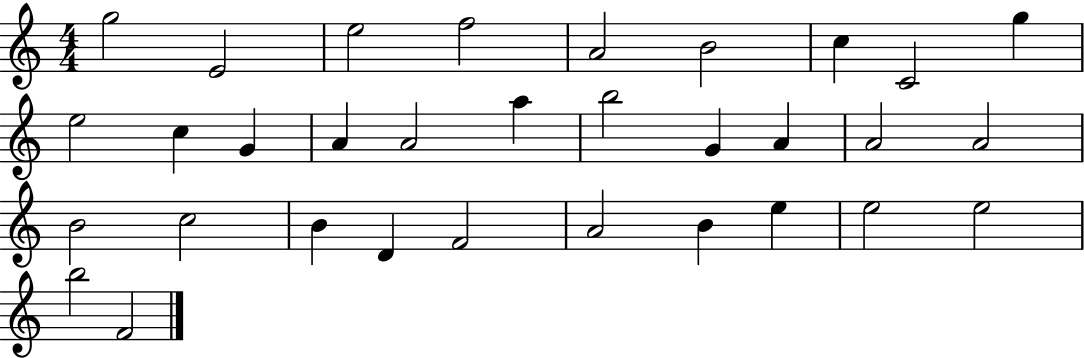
{
  \clef treble
  \numericTimeSignature
  \time 4/4
  \key c \major
  g''2 e'2 | e''2 f''2 | a'2 b'2 | c''4 c'2 g''4 | \break e''2 c''4 g'4 | a'4 a'2 a''4 | b''2 g'4 a'4 | a'2 a'2 | \break b'2 c''2 | b'4 d'4 f'2 | a'2 b'4 e''4 | e''2 e''2 | \break b''2 f'2 | \bar "|."
}